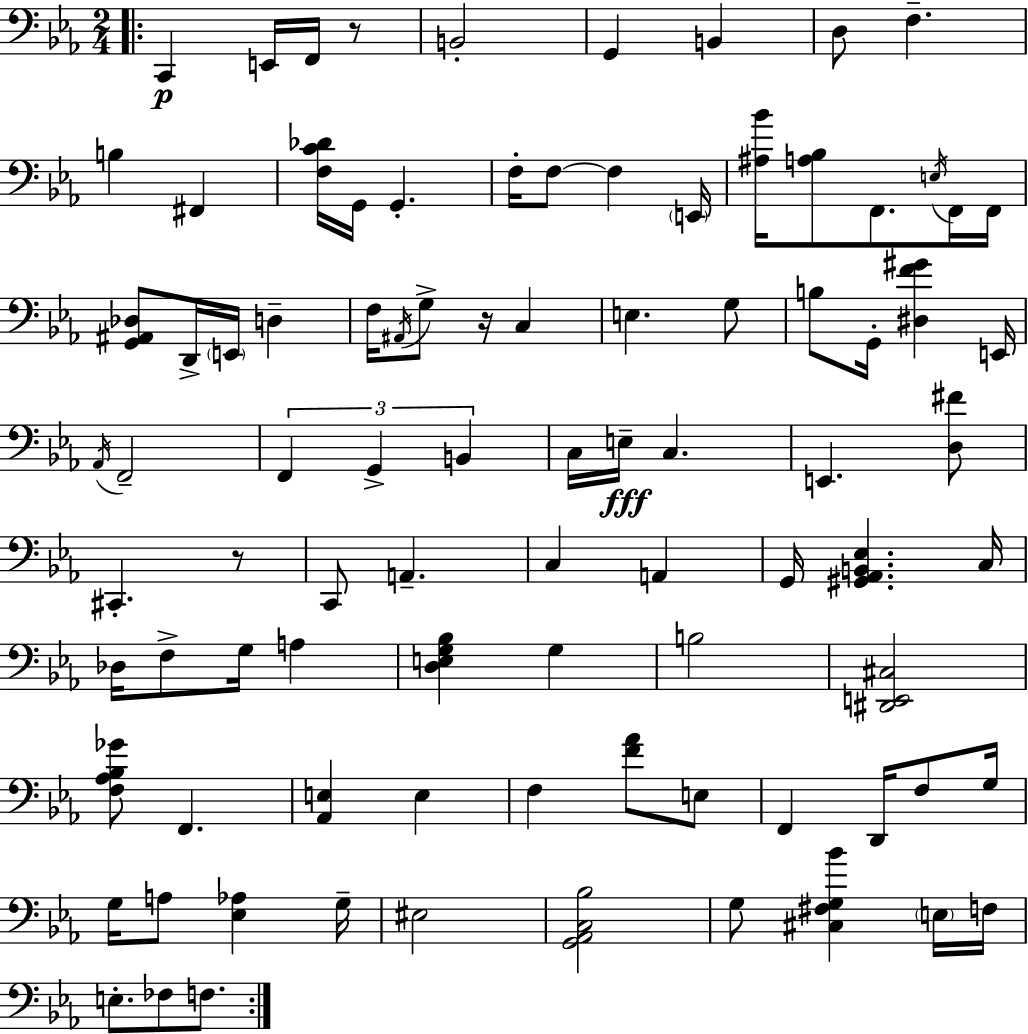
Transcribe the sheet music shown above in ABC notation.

X:1
T:
M:2/4
L:1/8
K:Eb clef=bass
|: !p!C,,2 =E,,/2 F,,/2 z | .=B,,4 | G,,2 =B,,2 | D, !tenuto!F,3 |
=B,2 ^F,,2 | [F,C_D]/2 G,,/2 .G,,3 | .F,/2 F,- F,2 =E,,/2 | [^A,B]/2 [=A,B,] F,,3/2 {/=E,/2} F,,/2 F,,/2 |
[G,,^A,,_D,] !accent!=D,,/2 =E,,/2 !tenuto!=D,2 | F,/2 {/^A,,/2} !accent!G, z/2 C,2 | =E,3 G, | =B, .G,,/2 [^D,F^G]2 =E,,/2 |
{/A,,/2} !tenuto!F,,4 | (3F,,2 !accent!G,,2 =B,,2 | C,/2 !fff!!tenuto!=E,/2 C,3 | =E,,3 [D,^F] |
.^C,,3 z | C,, !tenuto!=A,,3 | C,2 =A,,2 | G,,/2 [^G,,A,,=B,,E,]3 C,/2 |
_D,/2 !accent!F, G,/2 =A,2 | [D,=E,G,B,]2 G,2 | =B,4 | [^D,,=E,,^C,]4 |
[F,A,B,_G] F,,3 | [A,,=E,]2 =E,2 | F,2 [FA] =E, | F,,2 D,,/2 F, G,/2 |
G,/2 =A, [E,_A,]2 !tenuto!G,/2 | ^E,4 | [G,,A,,C,B,]4 | G, [^C,^F,G,B]2 =E,/2 =F,/2 |
.=E,3/2 _F, =F,3/2 :|